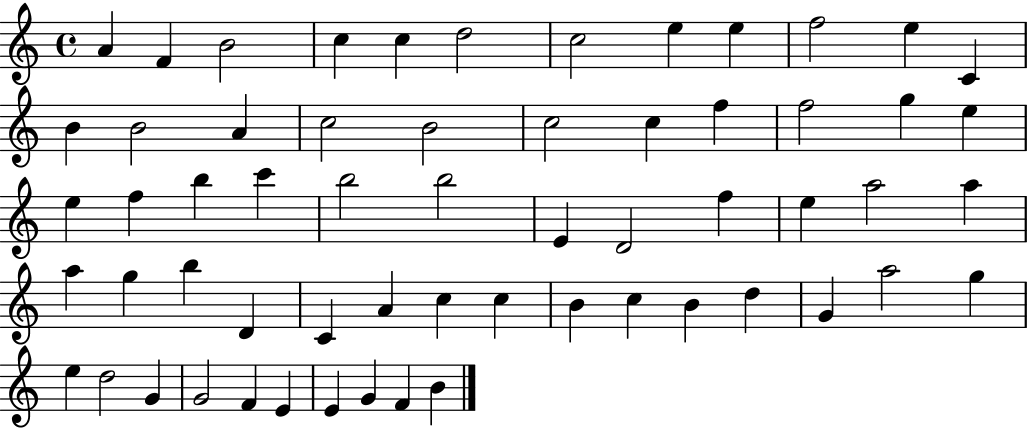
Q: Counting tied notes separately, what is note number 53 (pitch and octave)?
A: G4